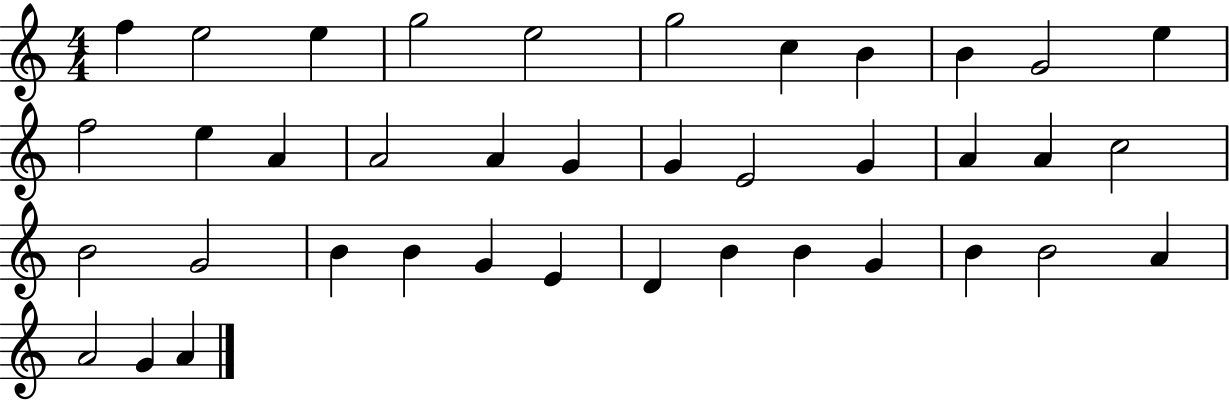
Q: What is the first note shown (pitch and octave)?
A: F5